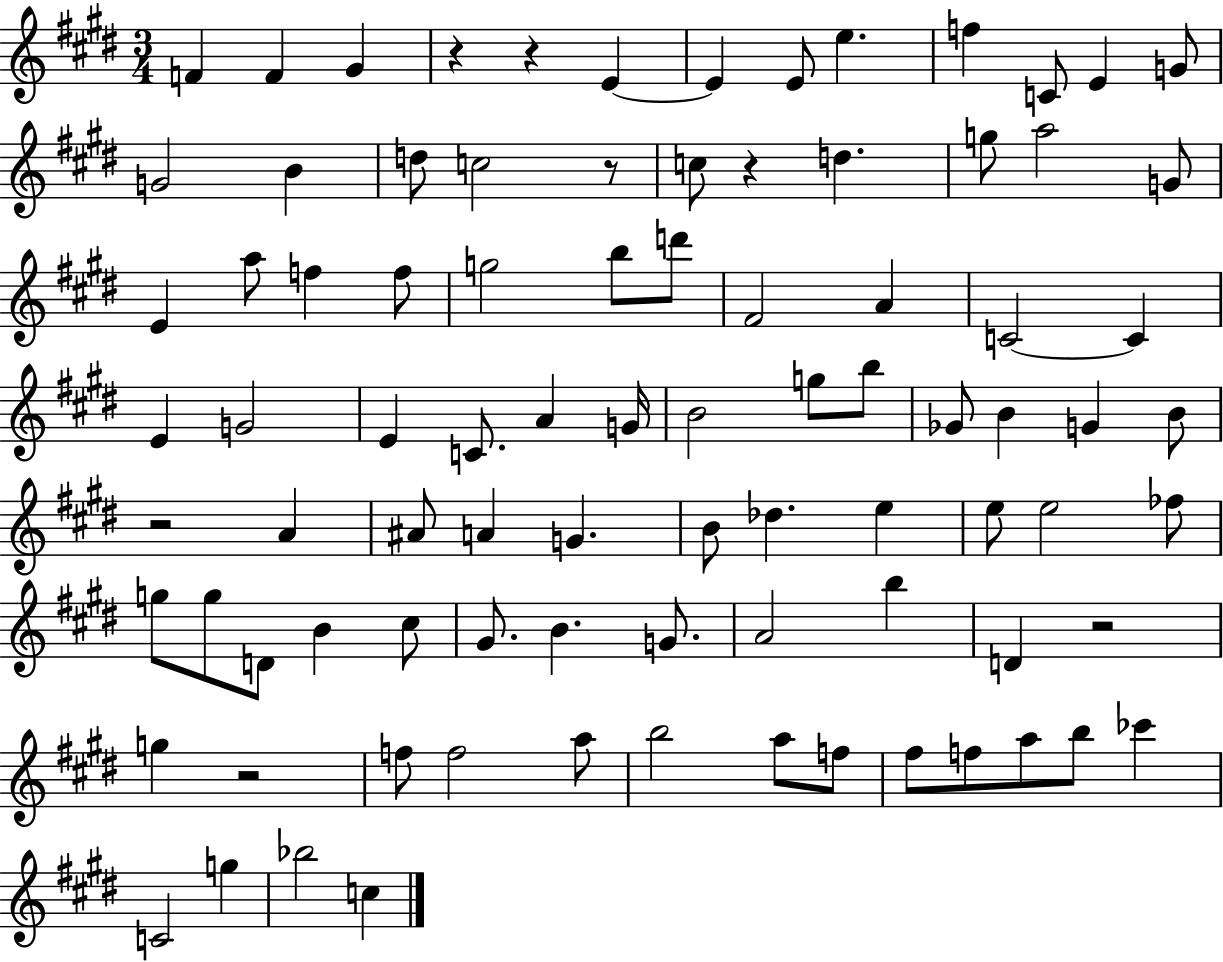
X:1
T:
M:3/4
L:1/8
K:E
=F2 =F2 G2 | z2 z2 E2- | E2 E e3 | =f2 =C E2 =G |
=G4 B2 | =d =c4 z | =c z2 =d3 | =g a4 =G |
E2 a =f2 =f | =g4 b =d' | F4 A2 | =C4- =C2 |
E2 =G4 | E2 =C3/2 A2 =G/2 | B4 =g b | _G B2 =G2 B |
z4 A2 | ^A =A2 =G3 | B _d3 e2 | e e4 _f |
=g =g =D B2 c | G3/2 B3 =G3/2 | A4 b2 | =D2 z4 |
=g2 z4 | =f =f4 a | b4 a =f | f =f a b _c'2 |
=C4 =g2 | _b4 =c2 |]